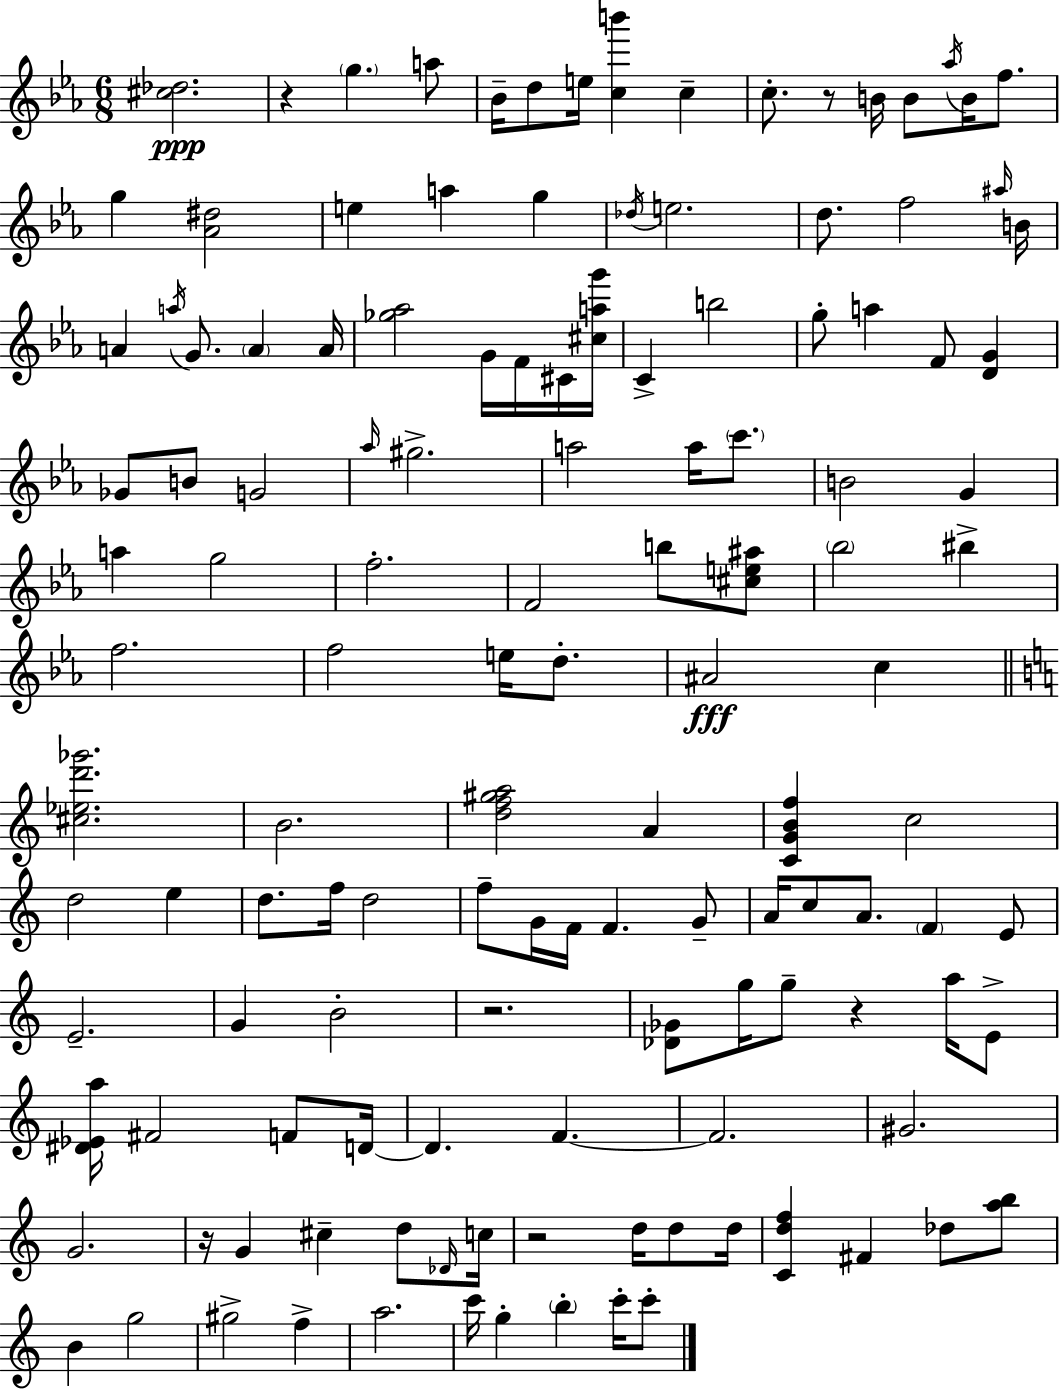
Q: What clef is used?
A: treble